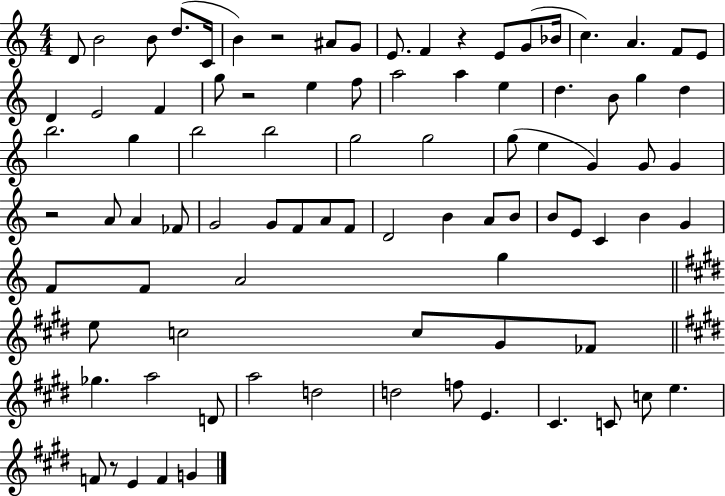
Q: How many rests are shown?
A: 5